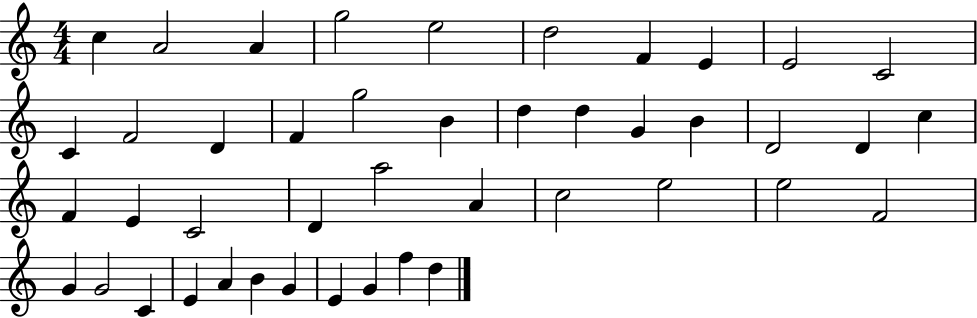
C5/q A4/h A4/q G5/h E5/h D5/h F4/q E4/q E4/h C4/h C4/q F4/h D4/q F4/q G5/h B4/q D5/q D5/q G4/q B4/q D4/h D4/q C5/q F4/q E4/q C4/h D4/q A5/h A4/q C5/h E5/h E5/h F4/h G4/q G4/h C4/q E4/q A4/q B4/q G4/q E4/q G4/q F5/q D5/q